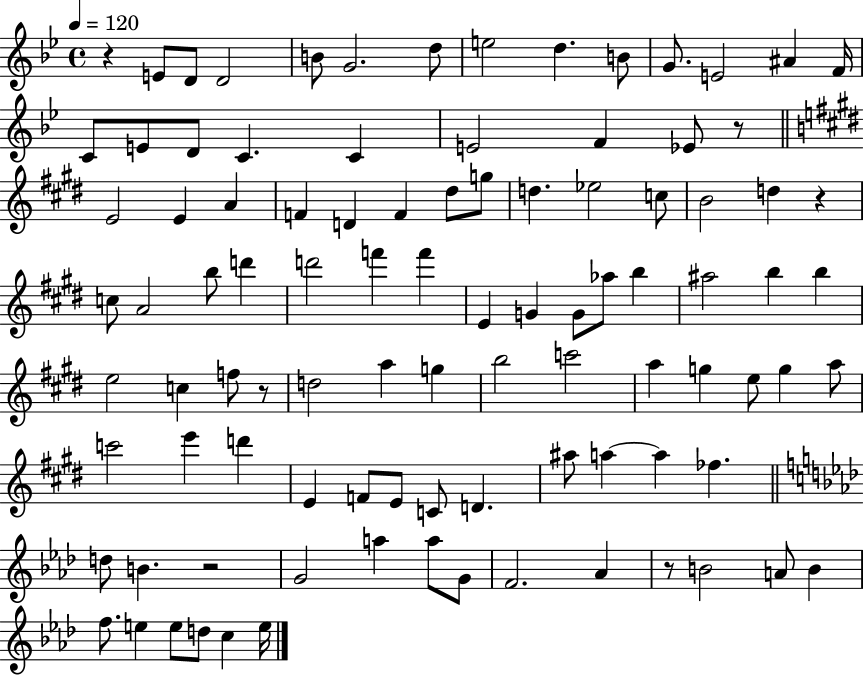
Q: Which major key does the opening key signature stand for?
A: Bb major